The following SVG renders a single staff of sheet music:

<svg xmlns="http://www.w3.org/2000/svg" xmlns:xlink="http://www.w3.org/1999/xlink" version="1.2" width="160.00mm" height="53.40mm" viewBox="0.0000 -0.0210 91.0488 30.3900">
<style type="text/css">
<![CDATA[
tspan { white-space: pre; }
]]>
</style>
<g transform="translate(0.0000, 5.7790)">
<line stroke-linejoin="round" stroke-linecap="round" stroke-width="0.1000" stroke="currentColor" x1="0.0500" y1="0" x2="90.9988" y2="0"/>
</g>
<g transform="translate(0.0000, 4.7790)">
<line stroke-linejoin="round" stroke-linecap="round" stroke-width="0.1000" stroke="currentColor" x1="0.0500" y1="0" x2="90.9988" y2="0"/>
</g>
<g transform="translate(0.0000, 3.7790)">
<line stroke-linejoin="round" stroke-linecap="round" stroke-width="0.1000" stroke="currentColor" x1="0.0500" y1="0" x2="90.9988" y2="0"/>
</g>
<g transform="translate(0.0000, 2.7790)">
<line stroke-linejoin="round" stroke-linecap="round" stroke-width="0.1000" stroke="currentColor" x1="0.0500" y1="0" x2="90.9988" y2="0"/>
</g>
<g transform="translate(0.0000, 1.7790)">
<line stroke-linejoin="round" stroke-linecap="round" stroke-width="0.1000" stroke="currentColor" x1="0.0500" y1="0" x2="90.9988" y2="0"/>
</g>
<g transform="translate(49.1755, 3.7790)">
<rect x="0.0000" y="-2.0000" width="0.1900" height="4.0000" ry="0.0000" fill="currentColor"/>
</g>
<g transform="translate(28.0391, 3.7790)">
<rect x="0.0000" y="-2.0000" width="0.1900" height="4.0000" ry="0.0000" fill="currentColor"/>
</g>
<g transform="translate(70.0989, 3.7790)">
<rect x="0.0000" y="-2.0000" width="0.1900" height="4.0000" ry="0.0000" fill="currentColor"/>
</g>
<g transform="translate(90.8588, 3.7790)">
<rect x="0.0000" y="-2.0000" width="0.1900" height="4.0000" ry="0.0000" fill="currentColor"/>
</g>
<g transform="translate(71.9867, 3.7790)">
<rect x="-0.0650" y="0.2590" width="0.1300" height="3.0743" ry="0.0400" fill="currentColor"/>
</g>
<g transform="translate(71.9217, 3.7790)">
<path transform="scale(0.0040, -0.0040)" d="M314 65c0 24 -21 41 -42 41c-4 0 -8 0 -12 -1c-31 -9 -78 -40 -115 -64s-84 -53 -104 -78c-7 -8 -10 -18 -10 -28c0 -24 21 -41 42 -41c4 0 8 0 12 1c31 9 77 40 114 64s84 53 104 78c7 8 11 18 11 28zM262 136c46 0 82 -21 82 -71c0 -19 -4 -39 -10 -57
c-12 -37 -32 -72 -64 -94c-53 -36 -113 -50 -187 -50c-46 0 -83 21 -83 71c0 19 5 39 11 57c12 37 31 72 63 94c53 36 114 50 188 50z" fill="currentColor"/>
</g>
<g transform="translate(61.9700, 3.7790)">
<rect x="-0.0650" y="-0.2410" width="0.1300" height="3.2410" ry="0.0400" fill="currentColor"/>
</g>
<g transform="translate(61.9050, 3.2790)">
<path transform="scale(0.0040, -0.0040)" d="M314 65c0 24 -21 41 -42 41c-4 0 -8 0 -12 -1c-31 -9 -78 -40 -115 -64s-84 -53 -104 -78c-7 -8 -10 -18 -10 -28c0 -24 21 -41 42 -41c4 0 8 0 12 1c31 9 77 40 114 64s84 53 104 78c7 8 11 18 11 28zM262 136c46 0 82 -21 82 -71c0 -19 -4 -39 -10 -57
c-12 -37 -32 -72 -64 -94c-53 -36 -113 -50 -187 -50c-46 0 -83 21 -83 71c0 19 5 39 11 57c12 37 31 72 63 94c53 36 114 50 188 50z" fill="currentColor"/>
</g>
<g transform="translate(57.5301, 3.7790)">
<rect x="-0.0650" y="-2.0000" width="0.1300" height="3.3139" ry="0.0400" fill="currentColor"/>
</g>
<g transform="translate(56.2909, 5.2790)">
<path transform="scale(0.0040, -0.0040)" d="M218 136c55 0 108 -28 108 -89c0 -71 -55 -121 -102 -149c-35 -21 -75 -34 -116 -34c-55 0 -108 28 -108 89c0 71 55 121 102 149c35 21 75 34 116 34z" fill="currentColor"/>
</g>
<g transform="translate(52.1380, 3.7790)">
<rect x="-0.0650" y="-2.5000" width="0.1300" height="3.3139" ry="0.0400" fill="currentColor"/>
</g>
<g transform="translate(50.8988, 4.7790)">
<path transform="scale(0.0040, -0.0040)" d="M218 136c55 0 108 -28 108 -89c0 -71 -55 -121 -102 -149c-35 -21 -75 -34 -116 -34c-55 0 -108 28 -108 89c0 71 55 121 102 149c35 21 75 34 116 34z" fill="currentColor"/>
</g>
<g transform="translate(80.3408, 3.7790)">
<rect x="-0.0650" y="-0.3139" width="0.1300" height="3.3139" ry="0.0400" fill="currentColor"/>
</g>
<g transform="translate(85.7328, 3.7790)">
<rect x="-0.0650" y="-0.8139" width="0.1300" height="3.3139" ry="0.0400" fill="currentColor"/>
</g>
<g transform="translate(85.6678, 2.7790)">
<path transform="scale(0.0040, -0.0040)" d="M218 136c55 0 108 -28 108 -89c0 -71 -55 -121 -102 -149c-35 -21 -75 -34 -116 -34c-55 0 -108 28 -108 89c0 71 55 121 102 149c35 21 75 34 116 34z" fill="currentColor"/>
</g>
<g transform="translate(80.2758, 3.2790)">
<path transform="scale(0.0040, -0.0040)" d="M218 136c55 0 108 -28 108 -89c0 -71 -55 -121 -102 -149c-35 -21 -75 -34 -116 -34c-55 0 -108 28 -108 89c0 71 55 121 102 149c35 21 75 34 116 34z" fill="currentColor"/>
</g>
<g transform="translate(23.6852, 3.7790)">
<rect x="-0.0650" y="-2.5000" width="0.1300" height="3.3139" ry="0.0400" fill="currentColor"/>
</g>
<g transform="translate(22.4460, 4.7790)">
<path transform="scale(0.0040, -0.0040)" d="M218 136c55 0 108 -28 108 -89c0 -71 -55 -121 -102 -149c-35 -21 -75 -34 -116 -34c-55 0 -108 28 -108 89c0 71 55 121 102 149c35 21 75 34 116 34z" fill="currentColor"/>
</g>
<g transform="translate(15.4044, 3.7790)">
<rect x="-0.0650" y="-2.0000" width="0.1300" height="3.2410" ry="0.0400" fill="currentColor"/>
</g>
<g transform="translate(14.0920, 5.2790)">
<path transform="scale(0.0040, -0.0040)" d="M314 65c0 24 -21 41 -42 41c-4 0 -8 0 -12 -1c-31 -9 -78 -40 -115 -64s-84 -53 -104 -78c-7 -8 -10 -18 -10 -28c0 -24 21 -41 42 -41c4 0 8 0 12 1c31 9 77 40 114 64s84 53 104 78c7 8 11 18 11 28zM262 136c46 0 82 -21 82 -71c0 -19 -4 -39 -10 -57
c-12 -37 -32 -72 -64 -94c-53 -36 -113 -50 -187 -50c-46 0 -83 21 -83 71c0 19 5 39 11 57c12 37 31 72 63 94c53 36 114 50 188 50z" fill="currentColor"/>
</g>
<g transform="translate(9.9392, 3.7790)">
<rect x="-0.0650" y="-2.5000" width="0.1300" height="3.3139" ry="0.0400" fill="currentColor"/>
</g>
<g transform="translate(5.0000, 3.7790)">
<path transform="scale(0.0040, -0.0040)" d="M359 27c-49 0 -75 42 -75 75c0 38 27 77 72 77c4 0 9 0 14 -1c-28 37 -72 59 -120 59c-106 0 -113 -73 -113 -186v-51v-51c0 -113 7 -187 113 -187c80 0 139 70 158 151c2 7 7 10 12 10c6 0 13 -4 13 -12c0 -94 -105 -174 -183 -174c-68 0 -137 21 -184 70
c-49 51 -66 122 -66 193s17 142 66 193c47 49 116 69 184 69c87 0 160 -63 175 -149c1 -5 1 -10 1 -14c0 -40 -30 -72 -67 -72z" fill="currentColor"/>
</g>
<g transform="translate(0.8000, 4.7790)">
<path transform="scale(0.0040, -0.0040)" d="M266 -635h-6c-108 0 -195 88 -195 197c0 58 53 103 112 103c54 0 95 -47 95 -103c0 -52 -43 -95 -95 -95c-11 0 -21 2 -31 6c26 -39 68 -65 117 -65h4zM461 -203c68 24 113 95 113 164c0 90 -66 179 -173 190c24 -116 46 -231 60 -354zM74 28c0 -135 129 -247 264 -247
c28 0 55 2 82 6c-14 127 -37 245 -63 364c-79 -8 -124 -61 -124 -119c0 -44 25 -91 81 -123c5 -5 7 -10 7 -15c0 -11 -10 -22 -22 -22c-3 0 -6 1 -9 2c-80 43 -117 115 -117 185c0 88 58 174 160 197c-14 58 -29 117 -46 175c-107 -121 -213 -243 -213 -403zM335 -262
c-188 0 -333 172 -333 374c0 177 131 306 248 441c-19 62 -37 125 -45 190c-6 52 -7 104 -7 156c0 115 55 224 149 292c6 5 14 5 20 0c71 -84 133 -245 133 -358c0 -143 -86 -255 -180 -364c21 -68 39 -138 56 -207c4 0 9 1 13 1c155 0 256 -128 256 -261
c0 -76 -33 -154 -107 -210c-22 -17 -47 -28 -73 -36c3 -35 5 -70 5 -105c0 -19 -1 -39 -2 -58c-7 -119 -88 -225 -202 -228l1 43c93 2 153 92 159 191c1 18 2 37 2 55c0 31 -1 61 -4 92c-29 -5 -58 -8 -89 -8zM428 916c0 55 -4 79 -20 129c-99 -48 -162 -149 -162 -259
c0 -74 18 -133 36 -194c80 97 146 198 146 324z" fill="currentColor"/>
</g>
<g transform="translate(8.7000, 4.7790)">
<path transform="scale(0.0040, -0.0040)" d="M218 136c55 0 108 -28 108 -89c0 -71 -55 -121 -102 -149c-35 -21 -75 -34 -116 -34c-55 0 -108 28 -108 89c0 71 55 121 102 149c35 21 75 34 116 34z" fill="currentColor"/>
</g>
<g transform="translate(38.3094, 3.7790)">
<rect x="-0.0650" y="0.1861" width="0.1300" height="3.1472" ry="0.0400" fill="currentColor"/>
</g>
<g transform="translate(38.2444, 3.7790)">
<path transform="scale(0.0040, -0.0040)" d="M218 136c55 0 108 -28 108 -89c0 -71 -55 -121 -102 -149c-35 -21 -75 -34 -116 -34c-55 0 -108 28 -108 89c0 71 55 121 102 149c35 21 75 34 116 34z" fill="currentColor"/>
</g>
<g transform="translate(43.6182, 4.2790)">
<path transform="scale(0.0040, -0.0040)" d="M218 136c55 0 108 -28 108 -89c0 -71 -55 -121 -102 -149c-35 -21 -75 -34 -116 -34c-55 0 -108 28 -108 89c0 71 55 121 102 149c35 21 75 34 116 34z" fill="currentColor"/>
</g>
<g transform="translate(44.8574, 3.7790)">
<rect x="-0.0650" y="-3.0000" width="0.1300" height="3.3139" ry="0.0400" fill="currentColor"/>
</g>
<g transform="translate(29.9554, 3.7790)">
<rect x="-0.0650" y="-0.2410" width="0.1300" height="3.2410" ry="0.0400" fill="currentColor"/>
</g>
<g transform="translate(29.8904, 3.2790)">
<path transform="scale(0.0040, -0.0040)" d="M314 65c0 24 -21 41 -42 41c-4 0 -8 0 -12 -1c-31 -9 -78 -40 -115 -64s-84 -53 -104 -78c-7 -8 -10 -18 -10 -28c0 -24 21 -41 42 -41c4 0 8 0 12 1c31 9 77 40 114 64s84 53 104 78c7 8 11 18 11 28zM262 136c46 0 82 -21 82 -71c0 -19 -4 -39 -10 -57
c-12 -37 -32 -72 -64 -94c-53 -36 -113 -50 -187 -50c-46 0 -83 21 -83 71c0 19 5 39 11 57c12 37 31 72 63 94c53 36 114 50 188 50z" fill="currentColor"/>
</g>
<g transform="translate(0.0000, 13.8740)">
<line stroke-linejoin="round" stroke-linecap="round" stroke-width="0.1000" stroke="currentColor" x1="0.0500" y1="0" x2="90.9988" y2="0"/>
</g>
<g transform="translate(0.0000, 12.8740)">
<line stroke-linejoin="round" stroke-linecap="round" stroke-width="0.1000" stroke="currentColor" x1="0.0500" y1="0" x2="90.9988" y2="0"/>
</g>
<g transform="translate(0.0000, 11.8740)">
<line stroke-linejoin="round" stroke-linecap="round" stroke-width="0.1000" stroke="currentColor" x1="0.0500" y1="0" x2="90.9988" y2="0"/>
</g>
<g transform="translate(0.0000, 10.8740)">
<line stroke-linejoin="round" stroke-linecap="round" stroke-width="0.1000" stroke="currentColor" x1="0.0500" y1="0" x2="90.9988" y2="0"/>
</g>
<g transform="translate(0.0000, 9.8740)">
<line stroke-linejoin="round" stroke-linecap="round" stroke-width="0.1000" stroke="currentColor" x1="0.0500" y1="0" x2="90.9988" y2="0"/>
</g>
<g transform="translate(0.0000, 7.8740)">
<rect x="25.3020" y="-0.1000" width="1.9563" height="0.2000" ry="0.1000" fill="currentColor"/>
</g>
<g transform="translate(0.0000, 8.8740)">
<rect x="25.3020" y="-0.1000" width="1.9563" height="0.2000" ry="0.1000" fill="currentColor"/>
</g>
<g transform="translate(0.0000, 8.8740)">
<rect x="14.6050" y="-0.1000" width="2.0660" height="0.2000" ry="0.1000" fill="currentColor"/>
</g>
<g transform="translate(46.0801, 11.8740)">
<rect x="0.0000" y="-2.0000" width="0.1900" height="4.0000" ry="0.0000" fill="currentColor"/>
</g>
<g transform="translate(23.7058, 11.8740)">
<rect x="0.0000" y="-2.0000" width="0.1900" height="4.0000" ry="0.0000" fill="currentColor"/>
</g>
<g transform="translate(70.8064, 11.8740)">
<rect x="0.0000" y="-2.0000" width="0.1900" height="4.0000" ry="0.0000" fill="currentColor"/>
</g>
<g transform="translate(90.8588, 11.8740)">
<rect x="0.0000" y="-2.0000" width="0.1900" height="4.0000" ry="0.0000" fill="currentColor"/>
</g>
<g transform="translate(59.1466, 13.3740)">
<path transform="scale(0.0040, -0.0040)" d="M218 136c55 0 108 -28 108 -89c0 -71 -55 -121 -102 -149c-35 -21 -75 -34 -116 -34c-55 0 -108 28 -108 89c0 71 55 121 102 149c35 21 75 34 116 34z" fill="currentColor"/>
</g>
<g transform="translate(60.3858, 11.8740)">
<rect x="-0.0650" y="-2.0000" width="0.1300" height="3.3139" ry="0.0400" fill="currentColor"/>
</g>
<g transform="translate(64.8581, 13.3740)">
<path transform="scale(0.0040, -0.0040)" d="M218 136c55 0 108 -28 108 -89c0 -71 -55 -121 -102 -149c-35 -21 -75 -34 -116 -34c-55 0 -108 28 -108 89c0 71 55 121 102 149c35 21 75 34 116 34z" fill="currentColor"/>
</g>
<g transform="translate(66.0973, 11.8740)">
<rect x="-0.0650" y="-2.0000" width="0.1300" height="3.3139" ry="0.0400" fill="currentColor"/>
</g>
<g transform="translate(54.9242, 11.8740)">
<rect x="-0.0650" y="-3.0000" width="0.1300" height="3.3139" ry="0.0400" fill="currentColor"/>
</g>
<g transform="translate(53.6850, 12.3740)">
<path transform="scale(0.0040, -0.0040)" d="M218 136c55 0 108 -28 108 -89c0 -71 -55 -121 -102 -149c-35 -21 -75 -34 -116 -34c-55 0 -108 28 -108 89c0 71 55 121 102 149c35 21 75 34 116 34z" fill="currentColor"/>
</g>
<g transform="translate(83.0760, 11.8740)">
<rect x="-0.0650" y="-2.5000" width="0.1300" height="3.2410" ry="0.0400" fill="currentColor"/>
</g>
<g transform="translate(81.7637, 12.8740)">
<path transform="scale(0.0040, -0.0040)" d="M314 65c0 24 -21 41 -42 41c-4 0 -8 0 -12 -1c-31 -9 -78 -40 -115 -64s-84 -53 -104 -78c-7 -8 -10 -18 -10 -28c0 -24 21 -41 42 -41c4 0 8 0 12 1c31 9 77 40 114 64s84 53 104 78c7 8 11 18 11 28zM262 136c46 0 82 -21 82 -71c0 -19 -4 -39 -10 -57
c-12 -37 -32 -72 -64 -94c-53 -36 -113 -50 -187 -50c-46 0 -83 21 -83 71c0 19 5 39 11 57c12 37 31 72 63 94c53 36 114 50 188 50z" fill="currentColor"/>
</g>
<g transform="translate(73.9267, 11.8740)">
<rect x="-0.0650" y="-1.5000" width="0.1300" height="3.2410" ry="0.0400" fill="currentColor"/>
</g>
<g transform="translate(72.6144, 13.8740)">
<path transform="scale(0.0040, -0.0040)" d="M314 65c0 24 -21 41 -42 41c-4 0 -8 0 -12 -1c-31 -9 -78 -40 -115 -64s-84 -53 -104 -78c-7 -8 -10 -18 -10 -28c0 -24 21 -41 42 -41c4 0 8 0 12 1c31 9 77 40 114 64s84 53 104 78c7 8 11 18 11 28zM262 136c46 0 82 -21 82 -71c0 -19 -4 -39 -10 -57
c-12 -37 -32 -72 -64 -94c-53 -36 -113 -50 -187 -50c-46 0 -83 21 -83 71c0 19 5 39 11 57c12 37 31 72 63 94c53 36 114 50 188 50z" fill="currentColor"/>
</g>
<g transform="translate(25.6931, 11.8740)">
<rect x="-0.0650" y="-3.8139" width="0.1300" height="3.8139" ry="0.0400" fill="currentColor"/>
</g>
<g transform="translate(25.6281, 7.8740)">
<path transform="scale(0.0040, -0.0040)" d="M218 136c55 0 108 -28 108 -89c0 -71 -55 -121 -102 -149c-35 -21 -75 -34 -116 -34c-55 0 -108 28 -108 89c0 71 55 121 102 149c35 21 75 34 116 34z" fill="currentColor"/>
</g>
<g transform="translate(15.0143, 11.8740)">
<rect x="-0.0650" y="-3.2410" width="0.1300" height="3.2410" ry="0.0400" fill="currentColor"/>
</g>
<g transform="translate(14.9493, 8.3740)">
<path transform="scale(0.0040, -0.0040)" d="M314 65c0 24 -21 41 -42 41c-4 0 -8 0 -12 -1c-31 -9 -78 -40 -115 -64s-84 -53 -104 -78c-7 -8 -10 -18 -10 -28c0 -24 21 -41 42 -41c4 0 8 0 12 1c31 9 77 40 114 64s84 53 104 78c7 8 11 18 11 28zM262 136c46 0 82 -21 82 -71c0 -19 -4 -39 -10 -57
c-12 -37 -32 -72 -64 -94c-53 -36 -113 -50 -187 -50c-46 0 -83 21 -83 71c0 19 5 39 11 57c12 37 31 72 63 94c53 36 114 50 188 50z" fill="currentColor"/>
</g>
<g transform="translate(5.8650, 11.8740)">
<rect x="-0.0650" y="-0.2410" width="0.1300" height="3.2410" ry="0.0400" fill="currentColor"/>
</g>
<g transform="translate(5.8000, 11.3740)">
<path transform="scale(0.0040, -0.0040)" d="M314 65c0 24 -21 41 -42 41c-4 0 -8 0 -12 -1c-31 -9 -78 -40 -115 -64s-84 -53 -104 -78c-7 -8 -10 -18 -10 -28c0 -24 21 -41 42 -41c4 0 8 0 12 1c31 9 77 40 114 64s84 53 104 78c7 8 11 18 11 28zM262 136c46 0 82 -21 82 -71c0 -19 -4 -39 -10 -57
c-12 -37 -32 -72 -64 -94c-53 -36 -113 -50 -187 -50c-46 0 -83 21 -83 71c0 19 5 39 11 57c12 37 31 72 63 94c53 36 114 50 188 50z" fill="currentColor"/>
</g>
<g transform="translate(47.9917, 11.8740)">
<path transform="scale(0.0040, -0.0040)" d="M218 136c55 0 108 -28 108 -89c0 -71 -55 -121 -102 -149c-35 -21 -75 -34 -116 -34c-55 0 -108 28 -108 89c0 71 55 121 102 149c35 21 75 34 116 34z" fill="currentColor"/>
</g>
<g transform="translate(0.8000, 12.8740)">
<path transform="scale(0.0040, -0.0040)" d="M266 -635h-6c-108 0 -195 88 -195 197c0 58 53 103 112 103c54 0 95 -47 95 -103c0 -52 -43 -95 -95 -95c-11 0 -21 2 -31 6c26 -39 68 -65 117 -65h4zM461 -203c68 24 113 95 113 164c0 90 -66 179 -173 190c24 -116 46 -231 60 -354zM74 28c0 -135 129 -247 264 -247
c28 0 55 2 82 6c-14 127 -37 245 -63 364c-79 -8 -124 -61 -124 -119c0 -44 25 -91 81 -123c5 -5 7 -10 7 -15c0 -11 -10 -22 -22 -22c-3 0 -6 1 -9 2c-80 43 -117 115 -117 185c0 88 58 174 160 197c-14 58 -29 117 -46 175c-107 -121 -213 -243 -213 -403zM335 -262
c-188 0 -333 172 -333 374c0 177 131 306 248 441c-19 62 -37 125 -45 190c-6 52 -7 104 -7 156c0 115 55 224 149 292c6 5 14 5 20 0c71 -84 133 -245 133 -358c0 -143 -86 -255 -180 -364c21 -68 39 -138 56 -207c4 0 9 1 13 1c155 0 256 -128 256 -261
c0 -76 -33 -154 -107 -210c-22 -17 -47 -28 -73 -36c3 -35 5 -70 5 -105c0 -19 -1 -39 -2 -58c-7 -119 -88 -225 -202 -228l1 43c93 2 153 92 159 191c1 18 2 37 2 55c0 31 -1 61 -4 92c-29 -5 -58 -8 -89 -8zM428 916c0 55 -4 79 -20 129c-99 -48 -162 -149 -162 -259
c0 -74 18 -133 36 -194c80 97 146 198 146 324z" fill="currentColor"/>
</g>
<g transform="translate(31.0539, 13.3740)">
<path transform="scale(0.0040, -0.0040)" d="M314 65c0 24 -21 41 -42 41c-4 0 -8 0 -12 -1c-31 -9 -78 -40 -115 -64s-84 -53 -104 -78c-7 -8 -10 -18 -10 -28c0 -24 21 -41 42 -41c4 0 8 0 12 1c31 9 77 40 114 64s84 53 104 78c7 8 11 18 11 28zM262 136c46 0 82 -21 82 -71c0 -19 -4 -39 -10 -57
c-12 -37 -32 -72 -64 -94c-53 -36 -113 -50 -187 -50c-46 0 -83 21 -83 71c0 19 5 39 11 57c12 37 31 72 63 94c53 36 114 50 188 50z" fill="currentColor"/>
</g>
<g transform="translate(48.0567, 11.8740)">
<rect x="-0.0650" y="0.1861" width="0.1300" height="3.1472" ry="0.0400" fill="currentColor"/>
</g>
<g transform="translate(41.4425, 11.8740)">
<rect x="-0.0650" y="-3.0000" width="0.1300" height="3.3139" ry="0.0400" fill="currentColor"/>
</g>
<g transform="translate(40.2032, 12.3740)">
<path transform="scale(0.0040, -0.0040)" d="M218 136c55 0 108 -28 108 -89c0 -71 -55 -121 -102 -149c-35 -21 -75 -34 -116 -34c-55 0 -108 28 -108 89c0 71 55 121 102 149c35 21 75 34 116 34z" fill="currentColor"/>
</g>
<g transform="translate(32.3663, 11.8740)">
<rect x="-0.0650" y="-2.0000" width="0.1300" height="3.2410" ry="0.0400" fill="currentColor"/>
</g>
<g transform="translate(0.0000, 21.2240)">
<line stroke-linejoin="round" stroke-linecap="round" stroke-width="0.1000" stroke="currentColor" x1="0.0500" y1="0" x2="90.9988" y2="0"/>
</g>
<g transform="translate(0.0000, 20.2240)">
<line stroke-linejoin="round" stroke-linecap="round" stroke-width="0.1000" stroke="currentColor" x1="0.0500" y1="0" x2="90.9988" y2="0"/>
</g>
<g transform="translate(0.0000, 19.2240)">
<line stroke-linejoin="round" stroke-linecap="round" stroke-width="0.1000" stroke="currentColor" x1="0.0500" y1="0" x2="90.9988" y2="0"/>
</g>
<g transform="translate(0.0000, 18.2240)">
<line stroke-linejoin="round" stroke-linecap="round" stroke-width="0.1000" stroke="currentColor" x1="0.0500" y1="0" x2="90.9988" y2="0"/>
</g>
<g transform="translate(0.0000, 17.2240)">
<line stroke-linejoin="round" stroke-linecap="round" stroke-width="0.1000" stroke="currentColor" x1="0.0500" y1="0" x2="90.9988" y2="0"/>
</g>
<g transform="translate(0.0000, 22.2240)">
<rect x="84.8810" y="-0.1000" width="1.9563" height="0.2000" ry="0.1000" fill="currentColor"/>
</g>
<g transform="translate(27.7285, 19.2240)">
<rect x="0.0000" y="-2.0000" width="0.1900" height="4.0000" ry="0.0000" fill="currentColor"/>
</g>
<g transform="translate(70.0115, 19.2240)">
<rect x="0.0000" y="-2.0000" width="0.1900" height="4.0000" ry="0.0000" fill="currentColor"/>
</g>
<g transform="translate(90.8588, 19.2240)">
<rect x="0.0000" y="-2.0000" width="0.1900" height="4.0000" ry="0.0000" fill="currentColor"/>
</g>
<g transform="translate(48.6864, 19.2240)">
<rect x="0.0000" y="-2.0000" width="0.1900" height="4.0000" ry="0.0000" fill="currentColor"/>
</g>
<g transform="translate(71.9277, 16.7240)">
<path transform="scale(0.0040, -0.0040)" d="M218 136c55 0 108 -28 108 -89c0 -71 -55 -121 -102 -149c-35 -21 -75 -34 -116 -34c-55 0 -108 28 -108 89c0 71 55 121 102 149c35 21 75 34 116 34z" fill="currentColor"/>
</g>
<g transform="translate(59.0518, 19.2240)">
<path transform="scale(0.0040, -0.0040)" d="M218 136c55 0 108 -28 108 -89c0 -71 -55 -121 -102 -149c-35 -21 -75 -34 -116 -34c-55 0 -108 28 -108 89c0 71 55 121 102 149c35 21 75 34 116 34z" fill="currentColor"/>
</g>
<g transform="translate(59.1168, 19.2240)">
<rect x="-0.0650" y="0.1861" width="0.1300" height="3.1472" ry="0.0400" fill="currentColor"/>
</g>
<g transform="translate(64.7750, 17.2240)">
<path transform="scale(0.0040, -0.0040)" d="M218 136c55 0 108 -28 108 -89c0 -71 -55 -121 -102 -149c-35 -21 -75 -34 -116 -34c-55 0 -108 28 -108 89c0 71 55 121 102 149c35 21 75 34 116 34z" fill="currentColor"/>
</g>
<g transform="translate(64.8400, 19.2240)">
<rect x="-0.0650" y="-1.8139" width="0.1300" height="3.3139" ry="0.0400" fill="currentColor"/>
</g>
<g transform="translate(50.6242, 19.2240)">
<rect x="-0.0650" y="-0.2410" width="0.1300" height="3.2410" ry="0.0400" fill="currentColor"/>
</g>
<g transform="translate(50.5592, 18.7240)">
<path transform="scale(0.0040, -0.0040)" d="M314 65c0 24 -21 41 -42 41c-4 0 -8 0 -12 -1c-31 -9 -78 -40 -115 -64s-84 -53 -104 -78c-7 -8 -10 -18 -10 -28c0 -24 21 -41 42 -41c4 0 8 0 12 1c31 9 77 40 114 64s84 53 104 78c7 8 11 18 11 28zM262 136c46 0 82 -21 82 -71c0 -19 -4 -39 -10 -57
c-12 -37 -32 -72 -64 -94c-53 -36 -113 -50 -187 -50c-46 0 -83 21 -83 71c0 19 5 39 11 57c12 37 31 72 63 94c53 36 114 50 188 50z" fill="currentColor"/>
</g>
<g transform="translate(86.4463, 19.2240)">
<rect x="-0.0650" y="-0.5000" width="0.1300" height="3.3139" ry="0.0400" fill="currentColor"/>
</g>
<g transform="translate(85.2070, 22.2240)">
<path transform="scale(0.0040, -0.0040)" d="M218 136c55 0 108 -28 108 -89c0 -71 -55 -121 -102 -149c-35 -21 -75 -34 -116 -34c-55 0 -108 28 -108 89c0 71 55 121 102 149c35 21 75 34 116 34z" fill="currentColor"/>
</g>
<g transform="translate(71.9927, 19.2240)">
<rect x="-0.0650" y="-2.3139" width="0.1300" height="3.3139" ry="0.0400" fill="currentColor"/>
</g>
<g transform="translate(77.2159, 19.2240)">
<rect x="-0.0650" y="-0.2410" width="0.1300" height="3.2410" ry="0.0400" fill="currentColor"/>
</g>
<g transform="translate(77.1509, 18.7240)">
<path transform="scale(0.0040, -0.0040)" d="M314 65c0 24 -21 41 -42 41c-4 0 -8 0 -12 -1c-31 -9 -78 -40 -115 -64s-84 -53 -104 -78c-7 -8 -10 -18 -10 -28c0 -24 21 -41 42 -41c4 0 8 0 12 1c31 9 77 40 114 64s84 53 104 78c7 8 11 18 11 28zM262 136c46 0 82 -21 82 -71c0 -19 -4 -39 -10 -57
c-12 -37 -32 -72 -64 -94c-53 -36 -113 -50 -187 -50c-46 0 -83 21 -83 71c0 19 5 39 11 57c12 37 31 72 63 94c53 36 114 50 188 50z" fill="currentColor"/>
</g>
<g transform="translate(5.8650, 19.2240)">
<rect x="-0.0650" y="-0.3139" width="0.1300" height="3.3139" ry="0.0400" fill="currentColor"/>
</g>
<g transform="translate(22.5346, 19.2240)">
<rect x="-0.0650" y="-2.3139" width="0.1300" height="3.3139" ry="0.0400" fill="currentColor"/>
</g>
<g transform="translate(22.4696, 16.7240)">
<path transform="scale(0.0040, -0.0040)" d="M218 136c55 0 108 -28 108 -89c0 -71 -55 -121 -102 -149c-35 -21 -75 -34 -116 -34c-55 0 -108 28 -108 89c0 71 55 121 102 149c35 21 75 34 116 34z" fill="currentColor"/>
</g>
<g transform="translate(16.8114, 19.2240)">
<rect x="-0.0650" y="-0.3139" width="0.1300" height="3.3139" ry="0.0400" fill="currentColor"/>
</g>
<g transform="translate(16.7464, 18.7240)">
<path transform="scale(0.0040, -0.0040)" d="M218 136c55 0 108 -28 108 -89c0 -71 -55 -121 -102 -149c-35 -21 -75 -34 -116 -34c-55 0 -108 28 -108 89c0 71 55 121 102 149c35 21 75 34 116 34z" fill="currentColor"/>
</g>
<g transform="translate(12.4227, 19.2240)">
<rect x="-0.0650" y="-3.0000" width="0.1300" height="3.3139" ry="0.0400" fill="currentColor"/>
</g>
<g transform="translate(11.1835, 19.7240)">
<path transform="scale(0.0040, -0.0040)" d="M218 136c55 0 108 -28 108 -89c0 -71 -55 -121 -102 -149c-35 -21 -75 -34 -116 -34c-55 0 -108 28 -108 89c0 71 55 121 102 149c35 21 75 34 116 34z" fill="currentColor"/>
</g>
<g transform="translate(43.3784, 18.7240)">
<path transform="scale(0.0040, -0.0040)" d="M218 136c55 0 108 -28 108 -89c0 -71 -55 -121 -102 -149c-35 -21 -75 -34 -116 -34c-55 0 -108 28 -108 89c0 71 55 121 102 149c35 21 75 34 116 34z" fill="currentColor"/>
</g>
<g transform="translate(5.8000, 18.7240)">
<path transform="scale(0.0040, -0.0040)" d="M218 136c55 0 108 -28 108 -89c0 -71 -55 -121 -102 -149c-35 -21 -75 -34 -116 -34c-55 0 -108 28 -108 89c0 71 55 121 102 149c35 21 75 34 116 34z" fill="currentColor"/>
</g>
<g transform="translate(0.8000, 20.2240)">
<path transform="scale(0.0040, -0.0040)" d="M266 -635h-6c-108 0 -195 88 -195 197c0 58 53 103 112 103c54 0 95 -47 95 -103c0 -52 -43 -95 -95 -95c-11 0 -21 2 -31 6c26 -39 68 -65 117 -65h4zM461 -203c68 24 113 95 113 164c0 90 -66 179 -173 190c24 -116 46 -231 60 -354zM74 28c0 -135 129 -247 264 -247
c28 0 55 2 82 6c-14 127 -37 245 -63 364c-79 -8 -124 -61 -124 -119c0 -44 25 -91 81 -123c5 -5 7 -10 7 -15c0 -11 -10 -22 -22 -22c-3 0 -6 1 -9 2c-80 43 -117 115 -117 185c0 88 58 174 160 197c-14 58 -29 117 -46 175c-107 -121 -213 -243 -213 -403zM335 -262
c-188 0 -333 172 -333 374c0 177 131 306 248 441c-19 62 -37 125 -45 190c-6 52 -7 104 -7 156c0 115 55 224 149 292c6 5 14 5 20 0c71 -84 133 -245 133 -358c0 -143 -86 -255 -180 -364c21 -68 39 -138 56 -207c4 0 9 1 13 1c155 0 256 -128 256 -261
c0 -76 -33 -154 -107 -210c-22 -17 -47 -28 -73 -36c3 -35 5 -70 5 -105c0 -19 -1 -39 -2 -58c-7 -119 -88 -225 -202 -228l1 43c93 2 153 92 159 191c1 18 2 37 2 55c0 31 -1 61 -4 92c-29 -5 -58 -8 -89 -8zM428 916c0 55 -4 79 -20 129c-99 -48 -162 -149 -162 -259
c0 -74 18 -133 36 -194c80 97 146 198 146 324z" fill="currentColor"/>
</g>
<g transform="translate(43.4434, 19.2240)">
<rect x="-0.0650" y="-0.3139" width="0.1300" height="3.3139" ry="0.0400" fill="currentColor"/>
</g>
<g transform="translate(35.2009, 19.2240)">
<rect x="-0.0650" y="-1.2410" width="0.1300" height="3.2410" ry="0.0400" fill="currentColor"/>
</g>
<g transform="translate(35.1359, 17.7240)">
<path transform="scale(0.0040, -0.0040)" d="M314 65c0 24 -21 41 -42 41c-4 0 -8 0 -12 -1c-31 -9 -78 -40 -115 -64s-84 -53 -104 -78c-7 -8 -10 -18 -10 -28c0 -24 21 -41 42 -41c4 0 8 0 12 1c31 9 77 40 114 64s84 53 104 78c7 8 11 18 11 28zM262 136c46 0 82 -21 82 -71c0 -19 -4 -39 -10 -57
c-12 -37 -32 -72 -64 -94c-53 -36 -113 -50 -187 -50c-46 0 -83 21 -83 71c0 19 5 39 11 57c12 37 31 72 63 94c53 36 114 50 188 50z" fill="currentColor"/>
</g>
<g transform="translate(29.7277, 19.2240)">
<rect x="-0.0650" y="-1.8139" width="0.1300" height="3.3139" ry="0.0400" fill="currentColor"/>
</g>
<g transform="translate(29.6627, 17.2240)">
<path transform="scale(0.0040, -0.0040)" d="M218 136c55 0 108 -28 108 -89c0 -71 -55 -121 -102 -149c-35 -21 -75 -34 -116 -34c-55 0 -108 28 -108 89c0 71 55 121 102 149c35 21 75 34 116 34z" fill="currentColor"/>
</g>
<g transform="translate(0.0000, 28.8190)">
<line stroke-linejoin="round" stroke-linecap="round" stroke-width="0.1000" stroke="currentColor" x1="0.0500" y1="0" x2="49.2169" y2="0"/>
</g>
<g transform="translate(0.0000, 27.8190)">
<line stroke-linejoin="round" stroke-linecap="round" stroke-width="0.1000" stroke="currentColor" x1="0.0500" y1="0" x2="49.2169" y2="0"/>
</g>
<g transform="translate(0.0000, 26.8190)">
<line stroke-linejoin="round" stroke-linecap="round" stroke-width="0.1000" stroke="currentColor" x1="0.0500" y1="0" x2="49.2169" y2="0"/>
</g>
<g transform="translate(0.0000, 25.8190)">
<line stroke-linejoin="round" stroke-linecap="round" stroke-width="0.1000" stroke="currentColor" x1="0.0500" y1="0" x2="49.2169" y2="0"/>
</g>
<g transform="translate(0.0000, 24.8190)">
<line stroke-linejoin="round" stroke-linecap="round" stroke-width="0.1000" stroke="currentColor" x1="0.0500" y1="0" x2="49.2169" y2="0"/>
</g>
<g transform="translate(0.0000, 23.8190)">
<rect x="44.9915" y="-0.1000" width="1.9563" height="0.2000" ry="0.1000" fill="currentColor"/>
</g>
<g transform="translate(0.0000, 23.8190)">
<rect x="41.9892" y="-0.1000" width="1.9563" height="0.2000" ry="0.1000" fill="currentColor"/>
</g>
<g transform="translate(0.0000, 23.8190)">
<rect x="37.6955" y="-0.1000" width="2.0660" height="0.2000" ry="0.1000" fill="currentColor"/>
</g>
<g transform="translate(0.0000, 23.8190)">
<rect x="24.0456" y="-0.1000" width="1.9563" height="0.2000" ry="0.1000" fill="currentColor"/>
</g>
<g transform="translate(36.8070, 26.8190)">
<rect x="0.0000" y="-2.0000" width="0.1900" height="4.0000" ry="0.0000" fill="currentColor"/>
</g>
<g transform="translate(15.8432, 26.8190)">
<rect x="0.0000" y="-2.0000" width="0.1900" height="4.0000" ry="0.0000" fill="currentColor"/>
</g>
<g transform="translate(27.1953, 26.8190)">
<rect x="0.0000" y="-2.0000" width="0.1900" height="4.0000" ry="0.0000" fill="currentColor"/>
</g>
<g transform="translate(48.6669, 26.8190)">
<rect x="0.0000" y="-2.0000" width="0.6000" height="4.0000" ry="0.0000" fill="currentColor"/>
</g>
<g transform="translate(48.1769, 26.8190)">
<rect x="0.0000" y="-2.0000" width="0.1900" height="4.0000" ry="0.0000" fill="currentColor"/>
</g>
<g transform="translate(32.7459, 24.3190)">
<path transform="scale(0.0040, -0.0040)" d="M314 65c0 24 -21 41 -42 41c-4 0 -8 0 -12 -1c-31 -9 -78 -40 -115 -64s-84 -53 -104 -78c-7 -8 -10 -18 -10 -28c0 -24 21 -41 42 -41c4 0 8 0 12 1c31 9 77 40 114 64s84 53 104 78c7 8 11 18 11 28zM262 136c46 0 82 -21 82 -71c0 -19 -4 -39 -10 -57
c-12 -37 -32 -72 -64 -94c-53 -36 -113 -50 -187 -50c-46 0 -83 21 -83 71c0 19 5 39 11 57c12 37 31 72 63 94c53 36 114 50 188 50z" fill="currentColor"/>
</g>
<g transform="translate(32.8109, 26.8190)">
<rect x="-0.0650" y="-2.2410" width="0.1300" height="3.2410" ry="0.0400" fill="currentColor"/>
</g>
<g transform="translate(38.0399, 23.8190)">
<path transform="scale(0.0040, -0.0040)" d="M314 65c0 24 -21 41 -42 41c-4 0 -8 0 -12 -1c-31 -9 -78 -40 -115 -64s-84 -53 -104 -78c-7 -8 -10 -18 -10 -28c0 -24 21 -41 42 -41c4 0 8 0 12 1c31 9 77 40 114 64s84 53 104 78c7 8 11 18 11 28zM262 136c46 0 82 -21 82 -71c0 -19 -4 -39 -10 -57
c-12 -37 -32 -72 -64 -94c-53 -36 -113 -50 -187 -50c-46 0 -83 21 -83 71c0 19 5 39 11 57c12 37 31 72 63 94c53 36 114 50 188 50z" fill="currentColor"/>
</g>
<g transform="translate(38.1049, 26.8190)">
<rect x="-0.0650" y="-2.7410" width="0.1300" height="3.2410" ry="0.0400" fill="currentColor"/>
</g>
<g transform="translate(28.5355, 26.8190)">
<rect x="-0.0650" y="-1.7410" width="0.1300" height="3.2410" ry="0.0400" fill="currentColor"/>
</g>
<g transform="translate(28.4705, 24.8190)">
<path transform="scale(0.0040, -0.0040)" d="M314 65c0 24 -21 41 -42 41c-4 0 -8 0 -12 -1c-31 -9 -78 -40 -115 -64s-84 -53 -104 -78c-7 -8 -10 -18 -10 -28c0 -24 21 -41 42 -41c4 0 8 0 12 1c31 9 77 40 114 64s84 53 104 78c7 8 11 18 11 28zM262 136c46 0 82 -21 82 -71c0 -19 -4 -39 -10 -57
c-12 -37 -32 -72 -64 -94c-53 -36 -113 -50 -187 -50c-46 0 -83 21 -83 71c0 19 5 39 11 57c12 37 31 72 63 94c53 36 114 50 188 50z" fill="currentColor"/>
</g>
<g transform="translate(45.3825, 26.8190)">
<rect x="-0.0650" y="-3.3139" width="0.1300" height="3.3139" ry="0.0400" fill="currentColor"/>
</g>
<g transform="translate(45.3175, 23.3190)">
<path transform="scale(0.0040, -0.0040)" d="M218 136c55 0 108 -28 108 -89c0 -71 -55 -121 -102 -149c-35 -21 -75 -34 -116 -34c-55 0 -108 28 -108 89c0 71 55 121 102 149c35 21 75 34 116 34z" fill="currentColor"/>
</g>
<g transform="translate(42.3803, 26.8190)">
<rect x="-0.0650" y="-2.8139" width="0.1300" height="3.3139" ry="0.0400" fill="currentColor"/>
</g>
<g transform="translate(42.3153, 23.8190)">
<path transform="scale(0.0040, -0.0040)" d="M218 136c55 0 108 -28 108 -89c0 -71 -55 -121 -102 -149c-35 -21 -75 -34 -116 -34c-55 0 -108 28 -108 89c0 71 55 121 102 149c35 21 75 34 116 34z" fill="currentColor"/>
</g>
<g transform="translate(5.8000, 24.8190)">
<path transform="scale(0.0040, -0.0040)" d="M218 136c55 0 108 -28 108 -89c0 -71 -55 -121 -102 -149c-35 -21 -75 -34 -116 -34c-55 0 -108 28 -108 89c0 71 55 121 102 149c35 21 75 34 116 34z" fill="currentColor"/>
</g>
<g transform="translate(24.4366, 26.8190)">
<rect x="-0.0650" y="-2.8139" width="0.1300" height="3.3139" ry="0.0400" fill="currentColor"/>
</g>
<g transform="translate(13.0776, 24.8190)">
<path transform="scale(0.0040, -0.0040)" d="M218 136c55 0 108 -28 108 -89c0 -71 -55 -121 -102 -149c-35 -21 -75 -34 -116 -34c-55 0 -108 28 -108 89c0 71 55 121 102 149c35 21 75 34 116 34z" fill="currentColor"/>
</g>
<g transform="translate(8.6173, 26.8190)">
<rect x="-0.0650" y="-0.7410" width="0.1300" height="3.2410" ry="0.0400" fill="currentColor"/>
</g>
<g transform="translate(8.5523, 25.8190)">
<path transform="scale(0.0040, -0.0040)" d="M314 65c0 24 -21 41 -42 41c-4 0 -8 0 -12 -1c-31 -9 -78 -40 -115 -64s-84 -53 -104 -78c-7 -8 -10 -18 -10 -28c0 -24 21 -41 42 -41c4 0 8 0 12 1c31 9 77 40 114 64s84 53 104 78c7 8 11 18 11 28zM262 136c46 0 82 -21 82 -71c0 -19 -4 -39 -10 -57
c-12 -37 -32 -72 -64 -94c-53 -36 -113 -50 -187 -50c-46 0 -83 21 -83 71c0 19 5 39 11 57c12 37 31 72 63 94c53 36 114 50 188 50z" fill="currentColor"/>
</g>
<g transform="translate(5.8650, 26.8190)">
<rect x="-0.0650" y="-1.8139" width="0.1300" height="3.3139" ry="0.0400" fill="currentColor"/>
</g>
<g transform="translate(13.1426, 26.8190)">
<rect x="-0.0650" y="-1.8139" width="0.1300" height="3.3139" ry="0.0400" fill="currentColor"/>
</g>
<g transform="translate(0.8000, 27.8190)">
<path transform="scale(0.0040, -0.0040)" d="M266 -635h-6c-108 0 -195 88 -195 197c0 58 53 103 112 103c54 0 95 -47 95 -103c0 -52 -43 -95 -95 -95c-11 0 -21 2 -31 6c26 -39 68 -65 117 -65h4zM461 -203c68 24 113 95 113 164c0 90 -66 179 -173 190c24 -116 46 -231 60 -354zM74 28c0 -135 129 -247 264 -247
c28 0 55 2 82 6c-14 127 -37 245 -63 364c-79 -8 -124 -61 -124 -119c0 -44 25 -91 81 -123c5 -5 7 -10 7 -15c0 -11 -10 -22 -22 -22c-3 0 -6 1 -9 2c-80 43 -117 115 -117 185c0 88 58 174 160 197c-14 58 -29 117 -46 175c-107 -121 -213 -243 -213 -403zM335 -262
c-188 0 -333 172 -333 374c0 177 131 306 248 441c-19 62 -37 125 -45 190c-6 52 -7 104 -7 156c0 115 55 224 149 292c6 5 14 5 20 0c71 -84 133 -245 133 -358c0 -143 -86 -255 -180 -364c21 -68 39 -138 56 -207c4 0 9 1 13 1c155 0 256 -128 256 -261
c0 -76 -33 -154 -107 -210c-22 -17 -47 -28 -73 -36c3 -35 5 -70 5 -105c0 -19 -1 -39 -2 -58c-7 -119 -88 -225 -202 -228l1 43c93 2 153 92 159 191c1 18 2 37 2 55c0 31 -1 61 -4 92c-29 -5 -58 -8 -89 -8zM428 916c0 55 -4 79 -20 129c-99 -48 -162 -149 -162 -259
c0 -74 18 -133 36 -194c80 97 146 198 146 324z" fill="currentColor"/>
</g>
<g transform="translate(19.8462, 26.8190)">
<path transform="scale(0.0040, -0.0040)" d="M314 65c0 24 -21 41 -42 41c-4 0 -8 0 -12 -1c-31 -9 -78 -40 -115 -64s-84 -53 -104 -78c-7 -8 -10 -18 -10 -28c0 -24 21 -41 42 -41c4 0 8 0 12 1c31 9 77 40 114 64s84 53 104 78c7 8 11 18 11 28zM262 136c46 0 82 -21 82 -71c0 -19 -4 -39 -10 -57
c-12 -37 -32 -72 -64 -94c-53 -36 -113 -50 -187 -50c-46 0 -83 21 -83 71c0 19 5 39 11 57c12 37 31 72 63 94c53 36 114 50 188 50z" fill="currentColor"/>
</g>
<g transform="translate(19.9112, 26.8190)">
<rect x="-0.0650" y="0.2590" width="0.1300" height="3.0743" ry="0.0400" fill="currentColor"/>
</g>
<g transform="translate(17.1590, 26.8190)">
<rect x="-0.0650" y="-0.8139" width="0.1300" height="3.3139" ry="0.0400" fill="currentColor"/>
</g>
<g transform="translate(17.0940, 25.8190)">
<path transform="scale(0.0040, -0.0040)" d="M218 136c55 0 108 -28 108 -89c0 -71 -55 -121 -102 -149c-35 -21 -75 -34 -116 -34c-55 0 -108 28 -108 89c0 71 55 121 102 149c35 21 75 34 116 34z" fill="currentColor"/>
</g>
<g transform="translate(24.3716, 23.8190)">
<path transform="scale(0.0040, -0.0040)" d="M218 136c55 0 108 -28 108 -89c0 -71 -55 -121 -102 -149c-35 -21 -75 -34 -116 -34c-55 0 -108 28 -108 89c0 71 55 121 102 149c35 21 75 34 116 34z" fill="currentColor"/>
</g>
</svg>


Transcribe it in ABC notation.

X:1
T:
M:C
L:1/8
K:C
G2 F4 G2 | c4 B2 A2 | G2 F2 c4 | B4 c2 d2 |
c4 b4 | c'2 F4 A2 | B2 A2 F2 F2 | E4 G4 |
c2 A2 c2 g2 | f2 e4 c2 | c4 B2 f2 | g2 c4 C2 |
f2 d4 f2 | d2 B4 a2 | f4 g4 | a4 a2 b2 |]